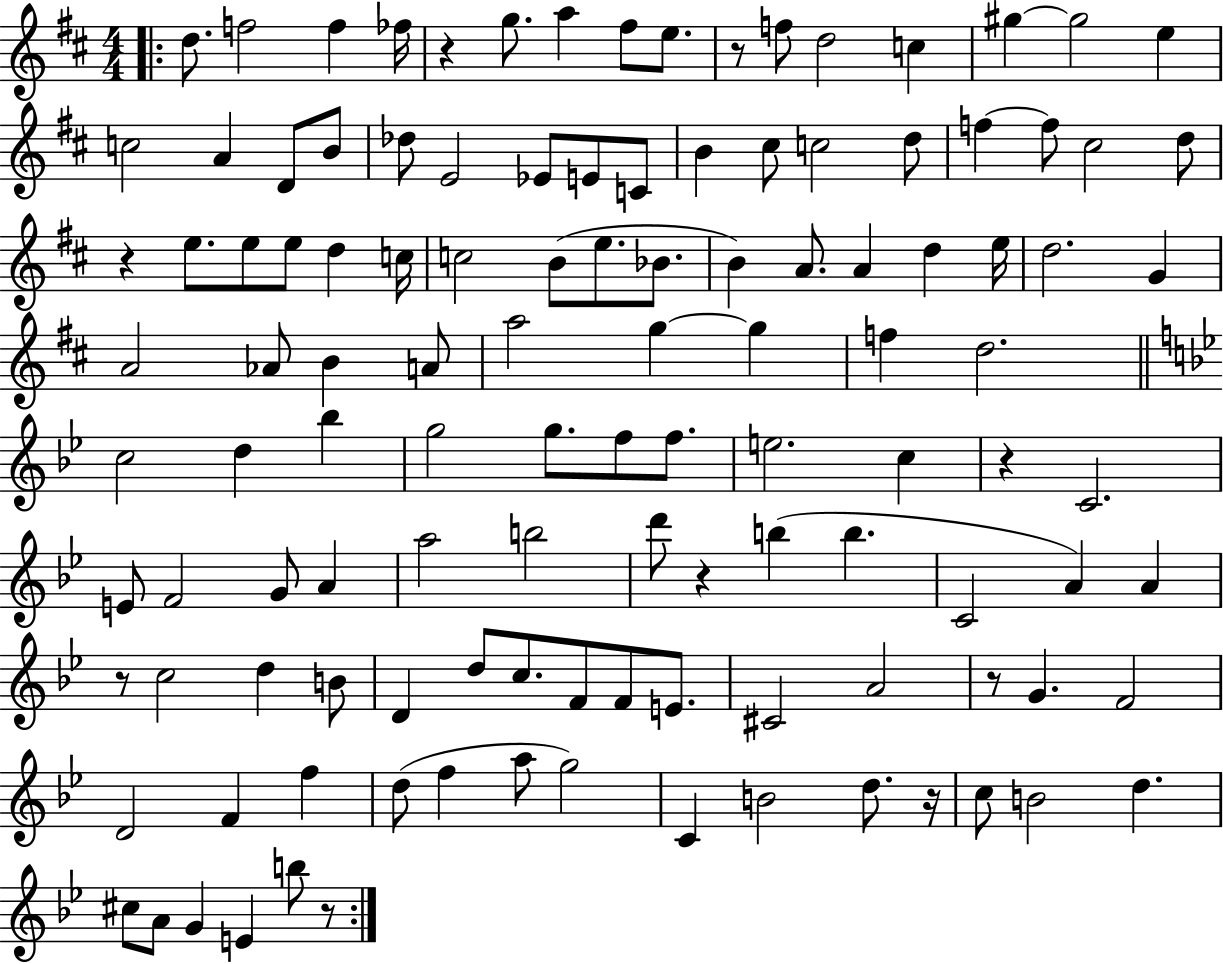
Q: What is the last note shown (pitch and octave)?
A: B5